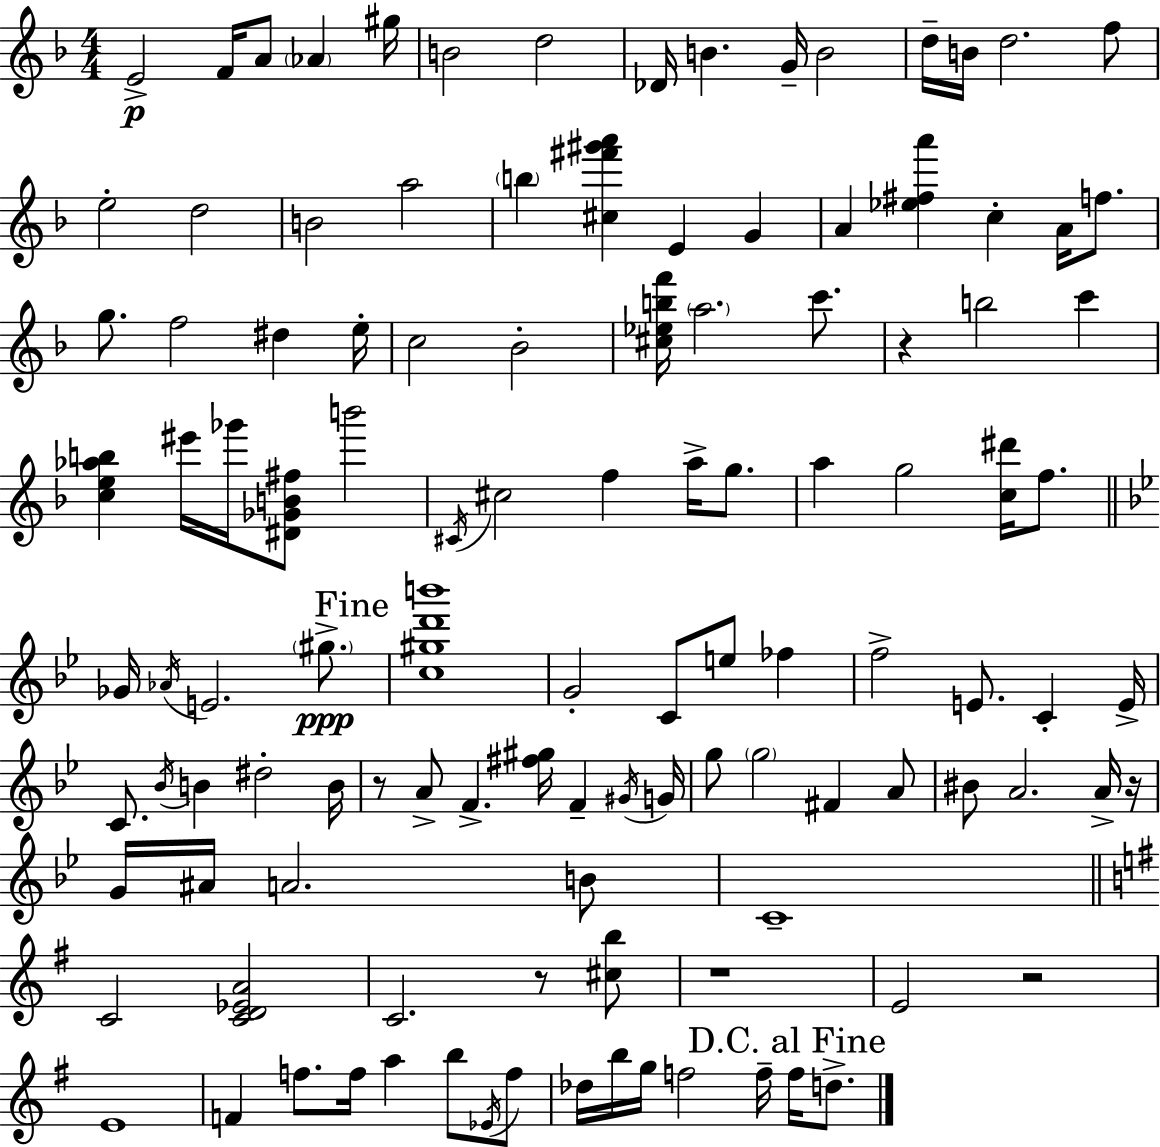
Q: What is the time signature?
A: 4/4